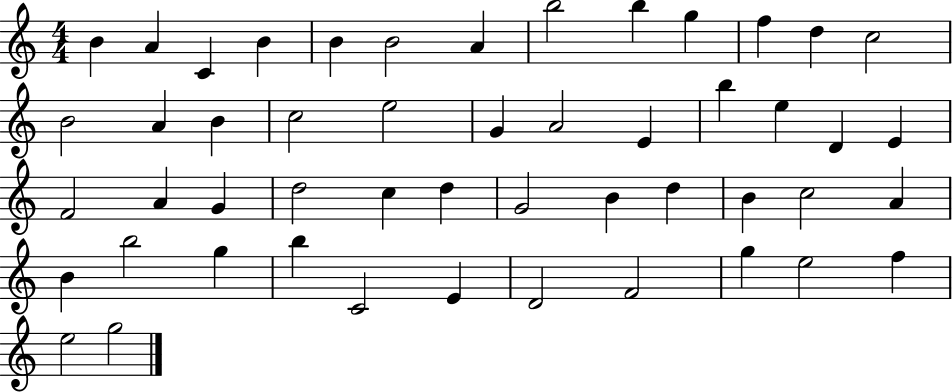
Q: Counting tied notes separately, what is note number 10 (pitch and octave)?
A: G5